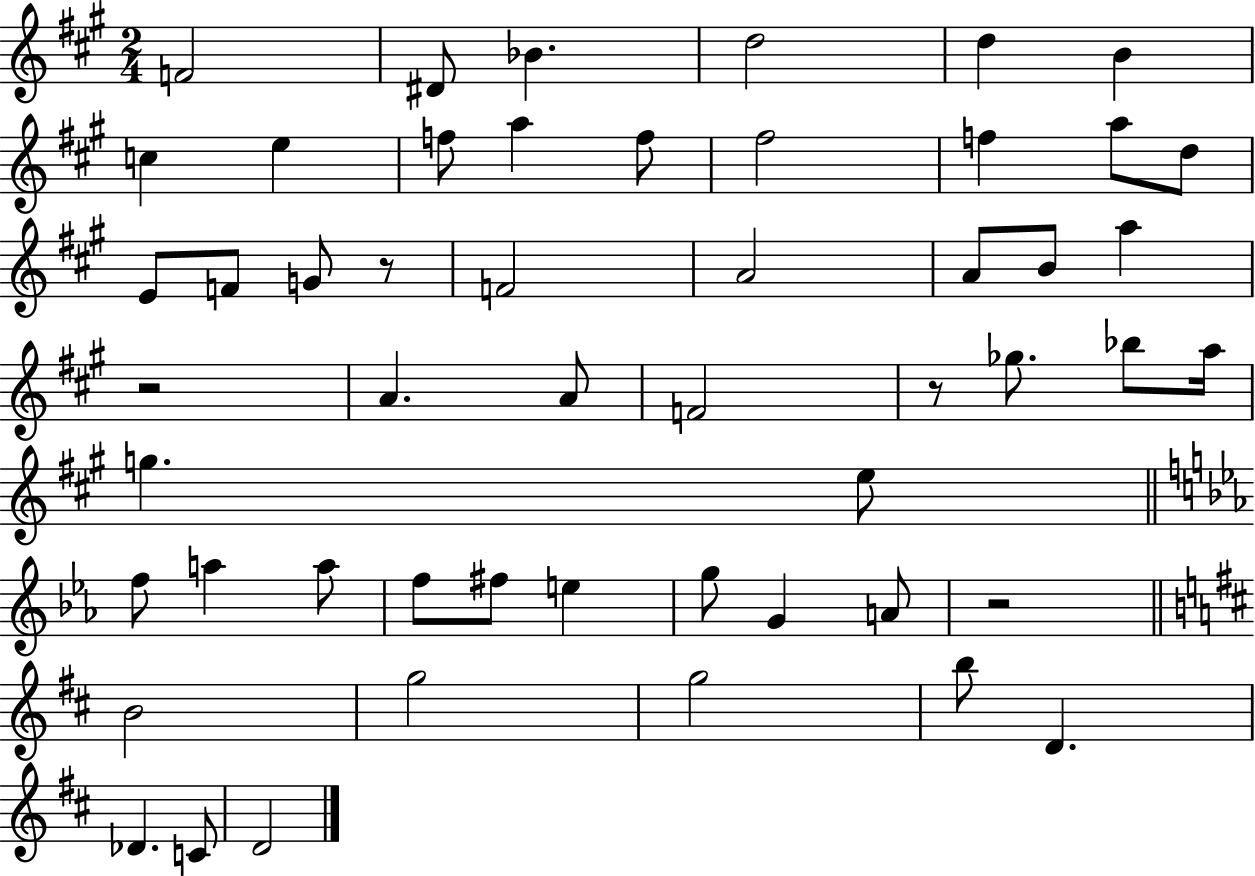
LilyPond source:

{
  \clef treble
  \numericTimeSignature
  \time 2/4
  \key a \major
  f'2 | dis'8 bes'4. | d''2 | d''4 b'4 | \break c''4 e''4 | f''8 a''4 f''8 | fis''2 | f''4 a''8 d''8 | \break e'8 f'8 g'8 r8 | f'2 | a'2 | a'8 b'8 a''4 | \break r2 | a'4. a'8 | f'2 | r8 ges''8. bes''8 a''16 | \break g''4. e''8 | \bar "||" \break \key c \minor f''8 a''4 a''8 | f''8 fis''8 e''4 | g''8 g'4 a'8 | r2 | \break \bar "||" \break \key b \minor b'2 | g''2 | g''2 | b''8 d'4. | \break des'4. c'8 | d'2 | \bar "|."
}